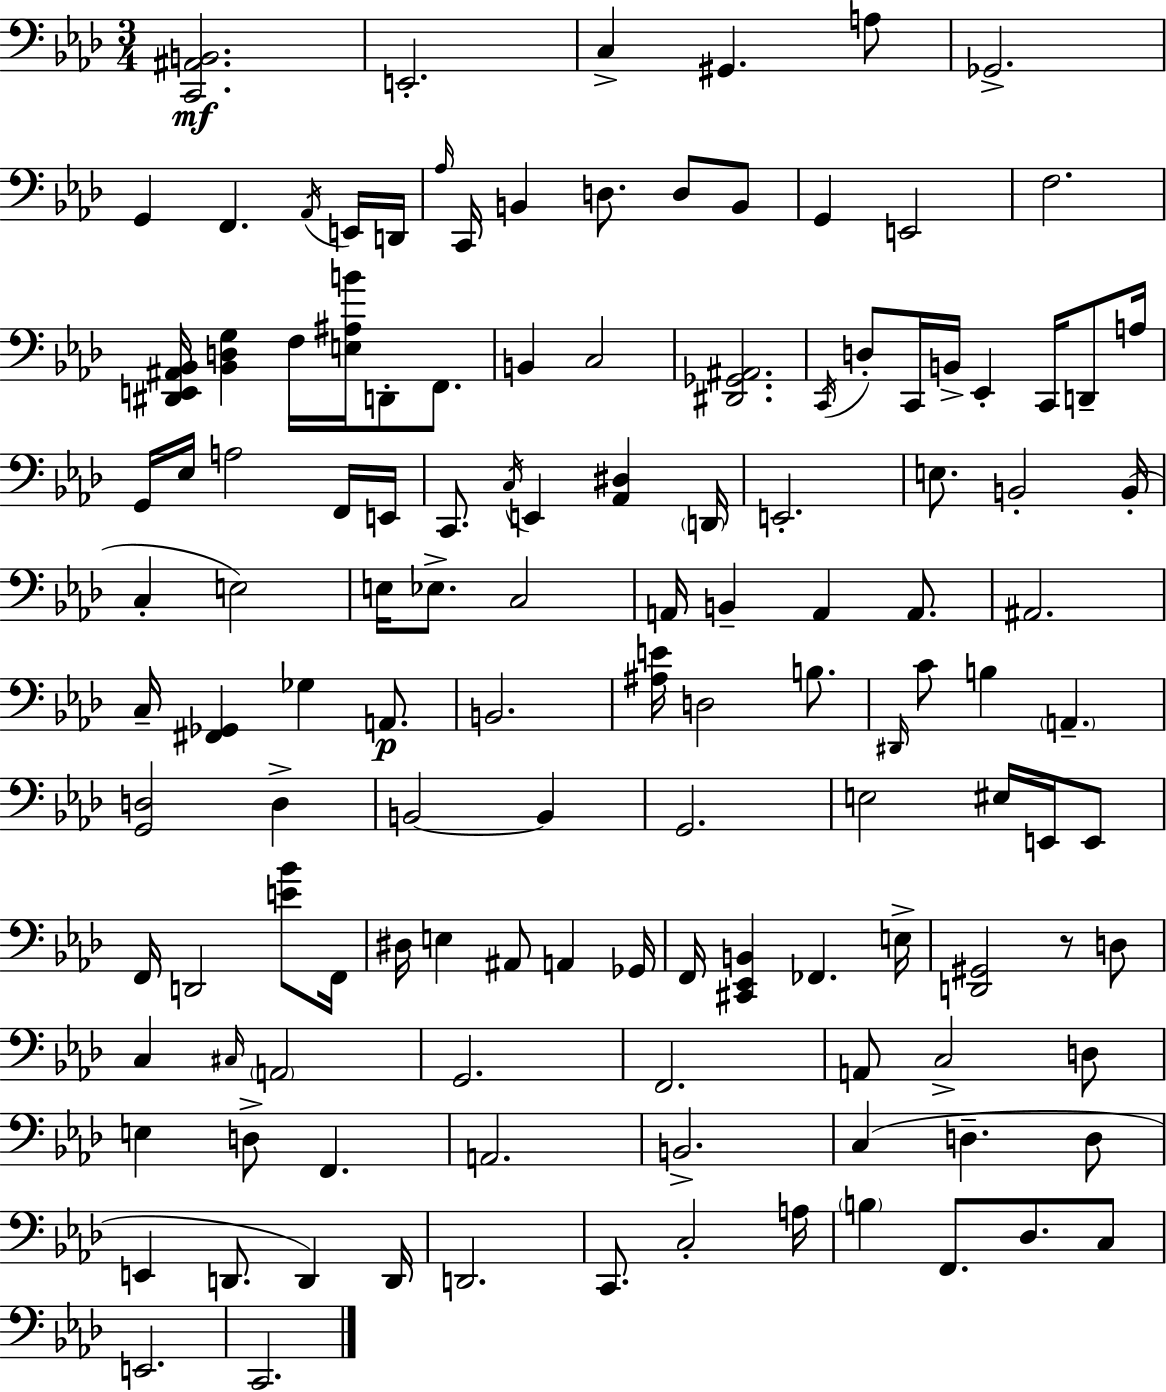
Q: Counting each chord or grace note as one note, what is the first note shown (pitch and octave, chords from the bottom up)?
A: [C2,A#2,B2]